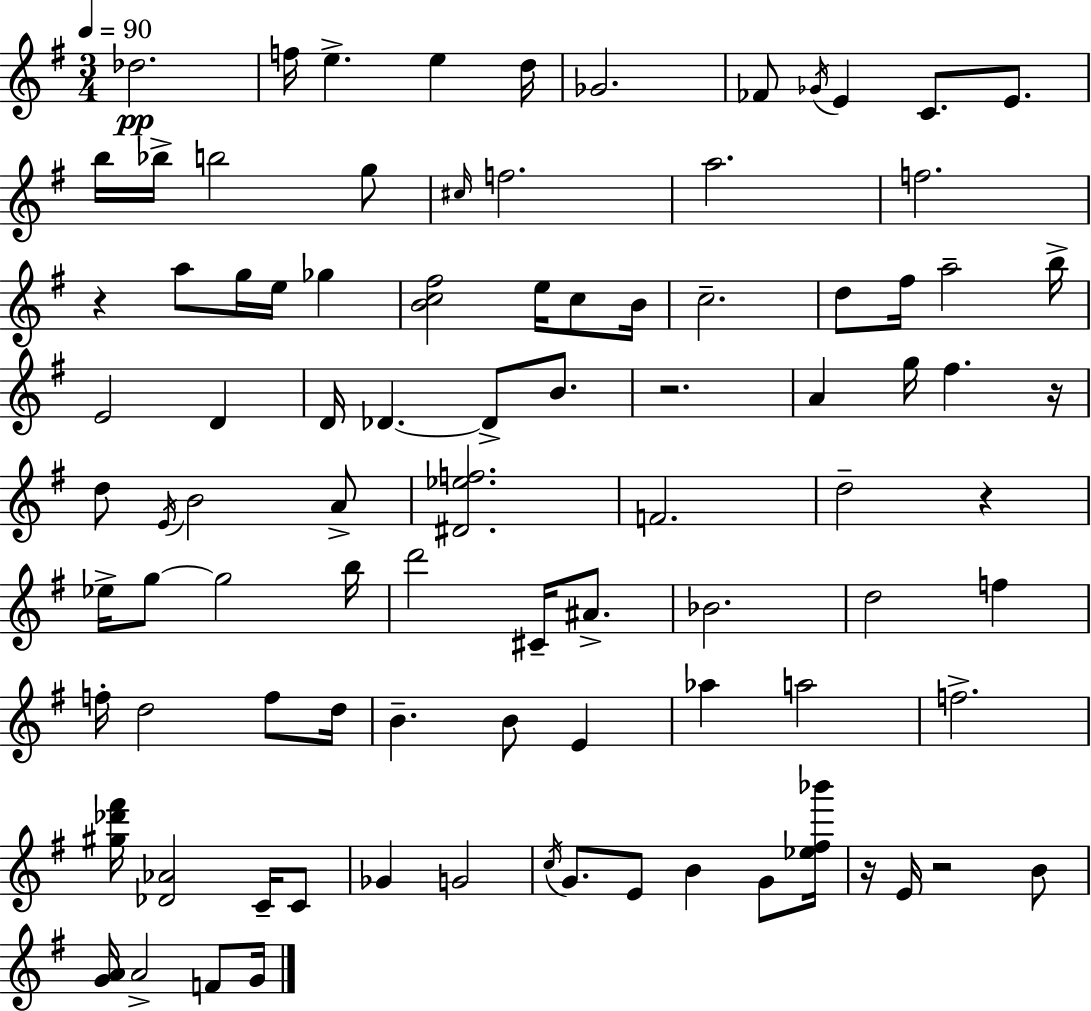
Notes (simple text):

Db5/h. F5/s E5/q. E5/q D5/s Gb4/h. Fb4/e {Gb4/s} E4/q C4/e. E4/e. B5/s Bb5/s B5/h G5/e {C#5/s} F5/h. A5/h. F5/h. R/q A5/e G5/s E5/s Gb5/q [B4,C5,F#5]/h E5/s C5/e B4/s C5/h. D5/e F#5/s A5/h B5/s E4/h D4/q D4/s Db4/q. Db4/e B4/e. R/h. A4/q G5/s F#5/q. R/s D5/e {E4/s} B4/h A4/e [D#4,Eb5,F5]/h. F4/h. D5/h R/q Eb5/s G5/e G5/h B5/s D6/h C#4/s A#4/e. Bb4/h. D5/h F5/q F5/s D5/h F5/e D5/s B4/q. B4/e E4/q Ab5/q A5/h F5/h. [G#5,Db6,F#6]/s [Db4,Ab4]/h C4/s C4/e Gb4/q G4/h {C5/s} G4/e. E4/e B4/q G4/e [Eb5,F#5,Bb6]/s R/s E4/s R/h B4/e [G4,A4]/s A4/h F4/e G4/s